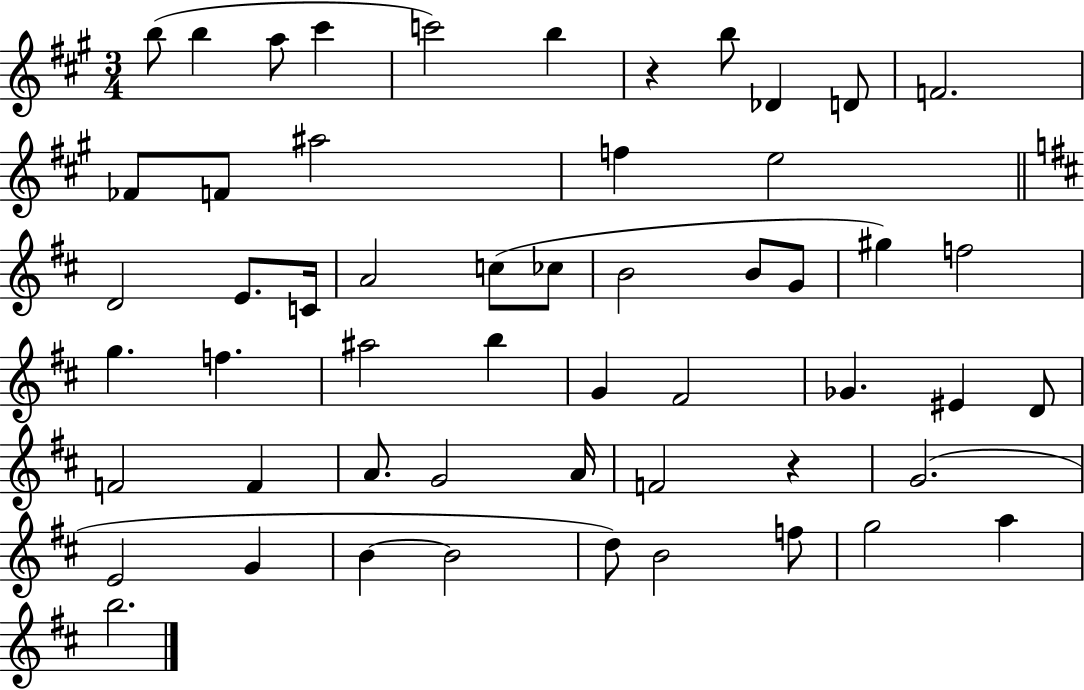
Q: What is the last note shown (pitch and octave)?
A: B5